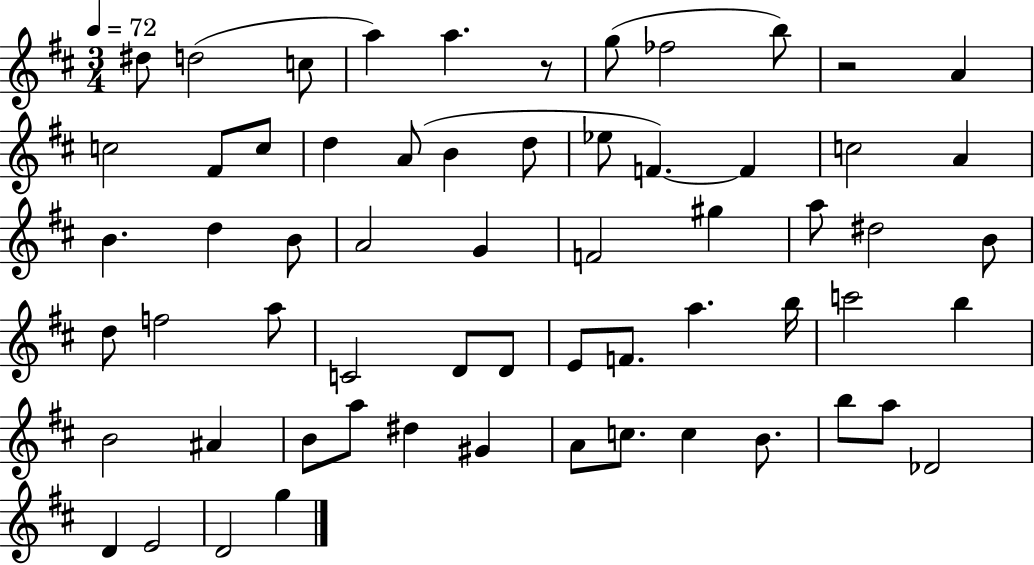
X:1
T:
M:3/4
L:1/8
Q:1/4=72
K:D
^d (=d4 =c | a2) a3 z | (g _f4 b) | z4 A2 |
=c4 F =c | d2 (A B2 d | _e =F3-) =F2 | =c4 A2 |
B3 d2 B | A4 G2 | =F4 ^g2 | a ^d4 B |
d =f4 a | =C4 D D | E =F3/2 a3 b/2 | =c'4 b2 |
B4 ^A2 | B a ^d2 ^G2 | A =c3/2 =c2 B3/2 | b a _D4 |
D2 E4 | D4 g2 |]